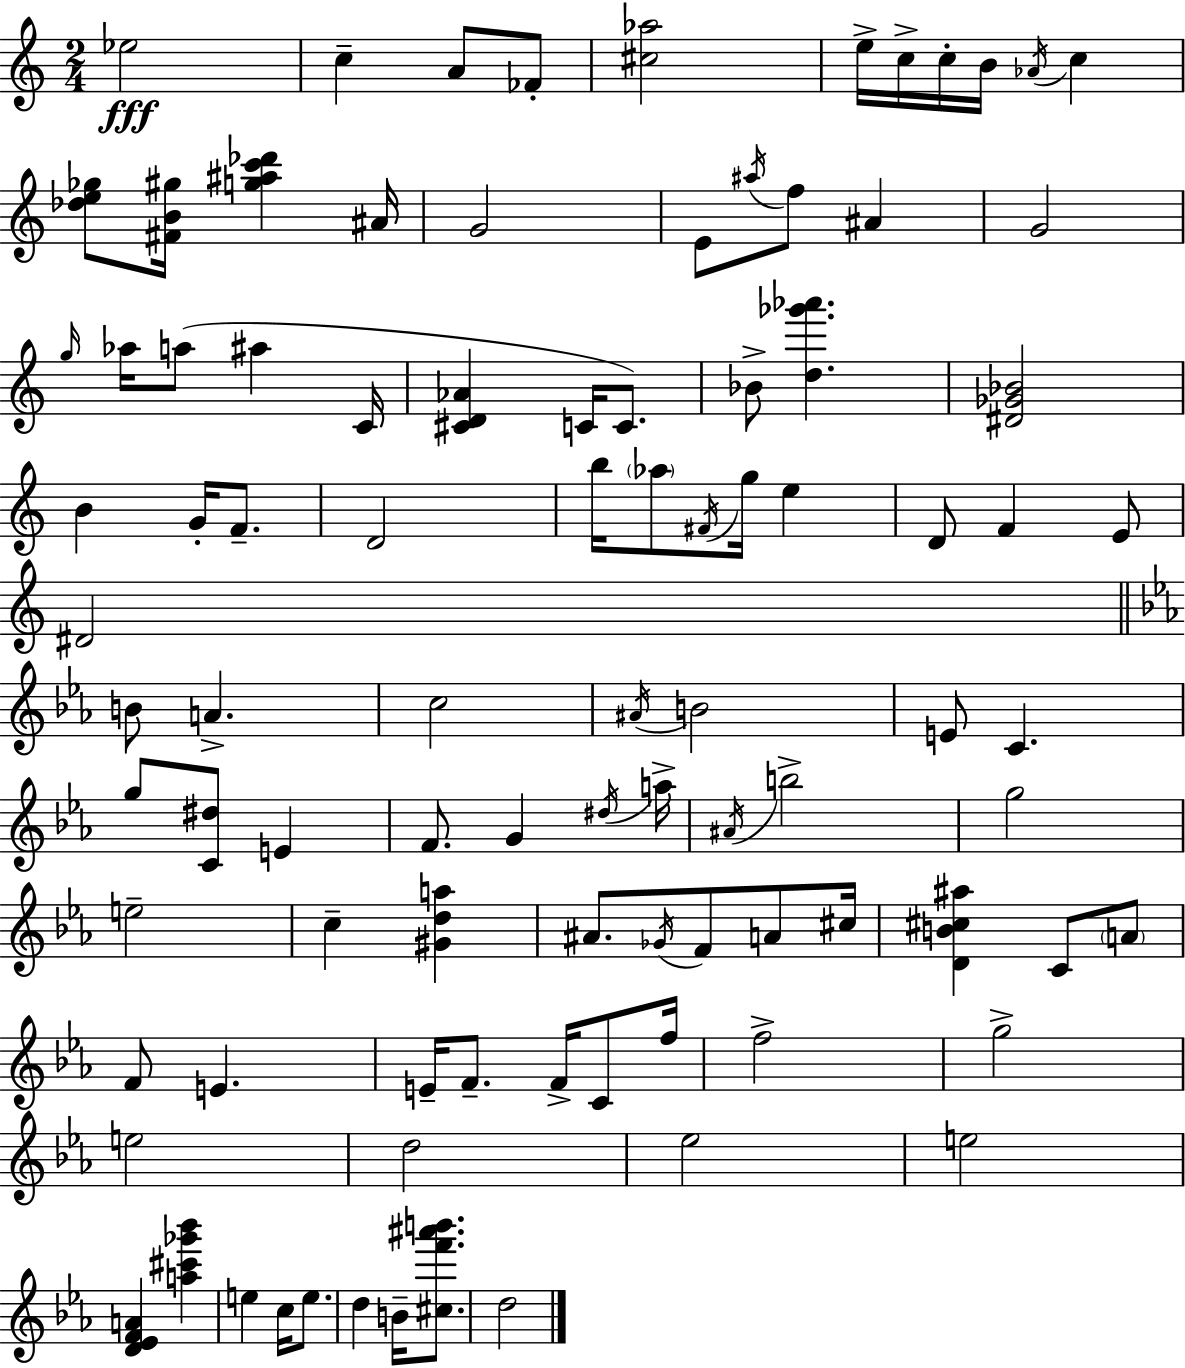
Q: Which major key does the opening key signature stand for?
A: C major